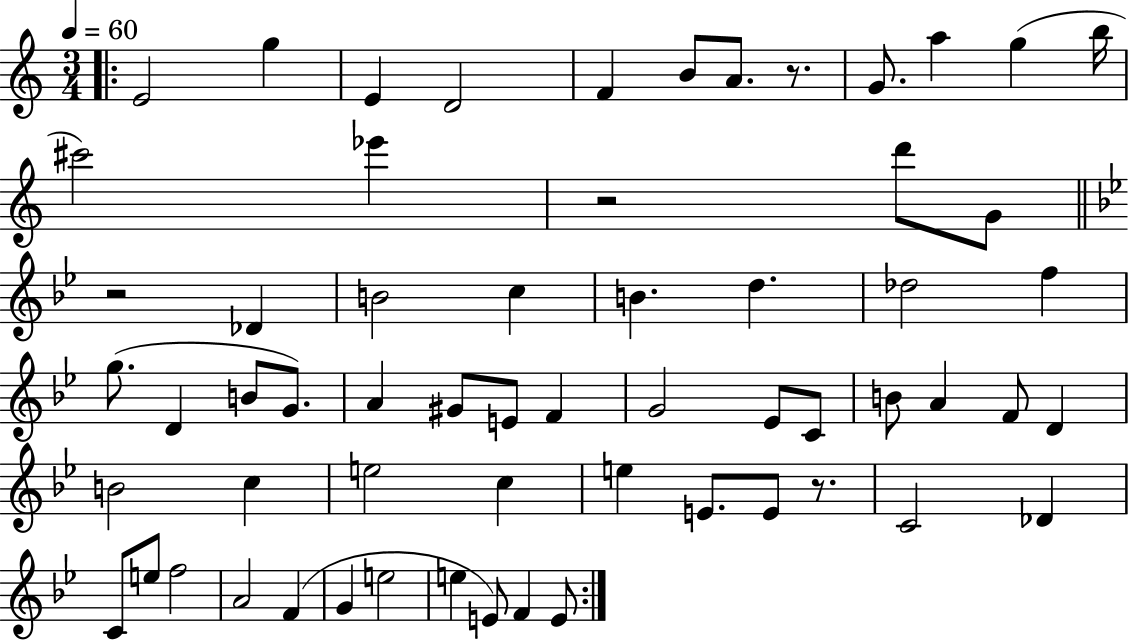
{
  \clef treble
  \numericTimeSignature
  \time 3/4
  \key c \major
  \tempo 4 = 60
  \repeat volta 2 { \bar ".|:" e'2 g''4 | e'4 d'2 | f'4 b'8 a'8. r8. | g'8. a''4 g''4( b''16 | \break cis'''2) ees'''4 | r2 d'''8 g'8 | \bar "||" \break \key bes \major r2 des'4 | b'2 c''4 | b'4. d''4. | des''2 f''4 | \break g''8.( d'4 b'8 g'8.) | a'4 gis'8 e'8 f'4 | g'2 ees'8 c'8 | b'8 a'4 f'8 d'4 | \break b'2 c''4 | e''2 c''4 | e''4 e'8. e'8 r8. | c'2 des'4 | \break c'8 e''8 f''2 | a'2 f'4( | g'4 e''2 | e''4 e'8) f'4 e'8 | \break }
}